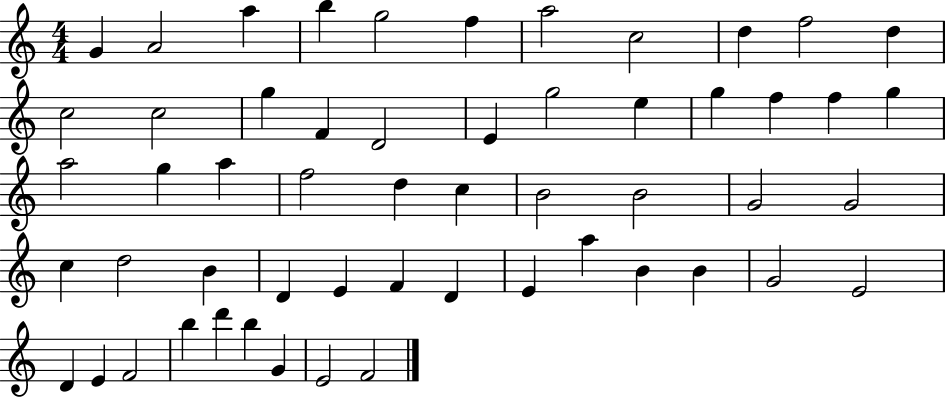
X:1
T:
M:4/4
L:1/8
K:C
G2 A4 a2 | b2 g4 f2 | a4 c4 | d2 f4 d2 |
c4 c4 | g2 F2 D4 | E2 g4 e2 | g2 f2 f2 g2 |
a4 g2 a2 | f4 d2 c2 | B4 B4 | G4 G4 |
c2 d4 B2 | D2 E2 F2 D2 | E2 a2 B2 B2 | G4 E4 |
D2 E2 F4 | b2 d'2 b2 G2 | E4 F4 |]